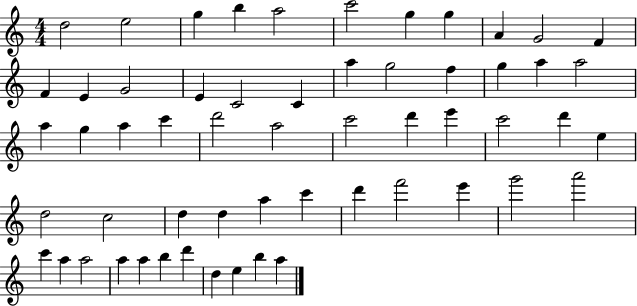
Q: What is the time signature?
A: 4/4